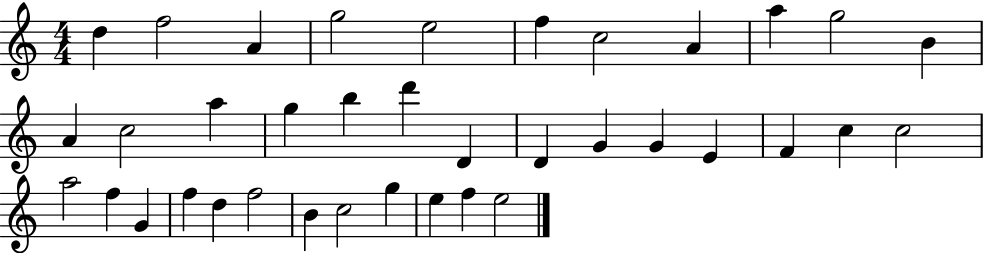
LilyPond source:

{
  \clef treble
  \numericTimeSignature
  \time 4/4
  \key c \major
  d''4 f''2 a'4 | g''2 e''2 | f''4 c''2 a'4 | a''4 g''2 b'4 | \break a'4 c''2 a''4 | g''4 b''4 d'''4 d'4 | d'4 g'4 g'4 e'4 | f'4 c''4 c''2 | \break a''2 f''4 g'4 | f''4 d''4 f''2 | b'4 c''2 g''4 | e''4 f''4 e''2 | \break \bar "|."
}